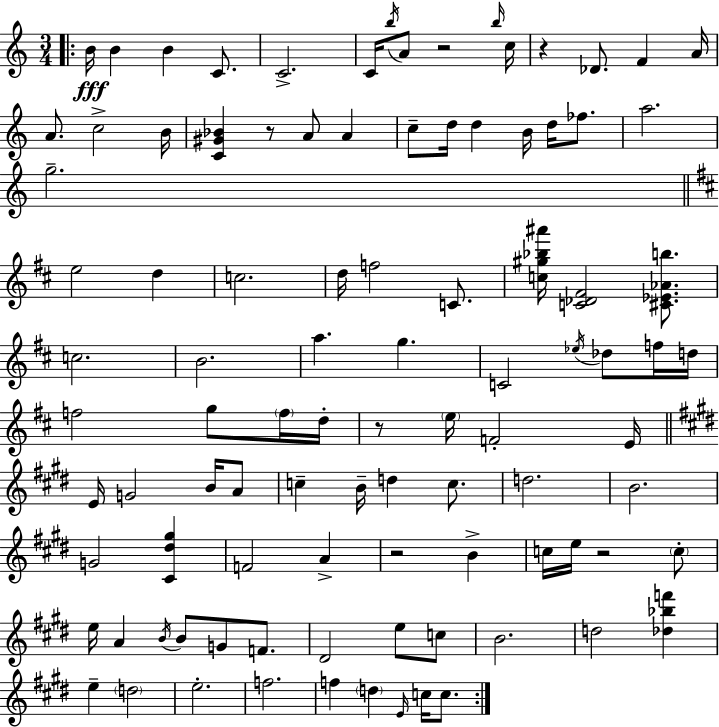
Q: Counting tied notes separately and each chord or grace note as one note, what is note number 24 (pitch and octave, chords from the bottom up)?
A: D5